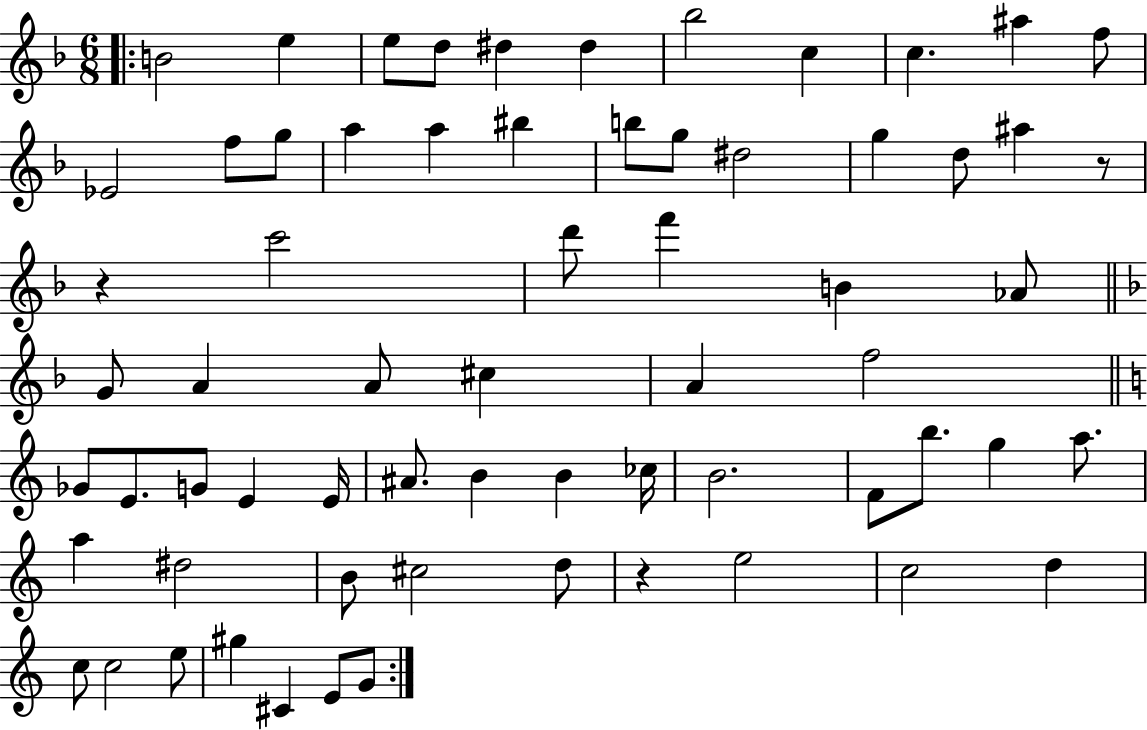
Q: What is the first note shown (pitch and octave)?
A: B4